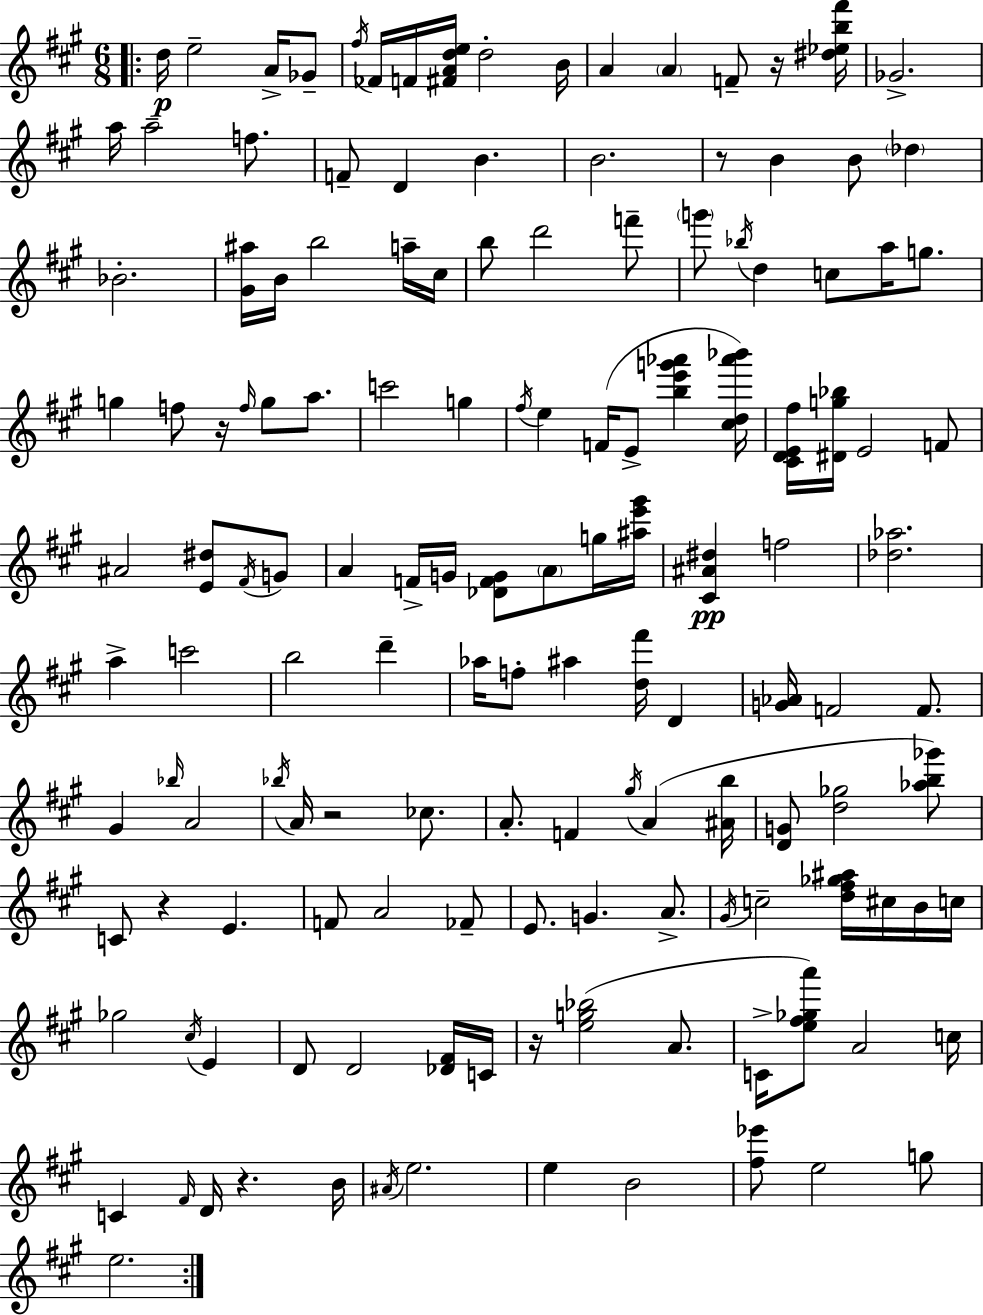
D5/s E5/h A4/s Gb4/e {F#5/s} Fb4/s F4/s [F#4,A4,D5,E5]/s D5/h B4/s A4/q A4/q F4/e R/s [D#5,Eb5,B5,F#6]/s Gb4/h. A5/s A5/h F5/e. F4/e D4/q B4/q. B4/h. R/e B4/q B4/e Db5/q Bb4/h. [G#4,A#5]/s B4/s B5/h A5/s C#5/s B5/e D6/h F6/e G6/e {Bb5/s} D5/q C5/e A5/s G5/e. G5/q F5/e R/s {F5/s} G5/e A5/e. C6/h G5/q {F#5/s} E5/q F4/s E4/e [B5,E6,G6,Ab6]/q [C#5,D5,Ab6,Bb6]/s [C#4,D4,E4,F#5]/s [D#4,G5,Bb5]/s E4/h F4/e A#4/h [E4,D#5]/e {F#4/s} G4/e A4/q F4/s G4/s [Db4,F4,G4]/e A4/e G5/s [A#5,E6,G#6]/s [C#4,A#4,D#5]/q F5/h [Db5,Ab5]/h. A5/q C6/h B5/h D6/q Ab5/s F5/e A#5/q [D5,F#6]/s D4/q [G4,Ab4]/s F4/h F4/e. G#4/q {Bb5/s} A4/h {Bb5/s} A4/s R/h Cb5/e. A4/e. F4/q {G#5/s} A4/q [A#4,B5]/s [D4,G4]/e [D5,Gb5]/h [Ab5,B5,Gb6]/e C4/e R/q E4/q. F4/e A4/h Fb4/e E4/e. G4/q. A4/e. {G#4/s} C5/h [D5,F#5,Gb5,A#5]/s C#5/s B4/s C5/s Gb5/h {C#5/s} E4/q D4/e D4/h [Db4,F#4]/s C4/s R/s [E5,G5,Bb5]/h A4/e. C4/s [E5,F#5,Gb5,A6]/e A4/h C5/s C4/q {F#4/s} D4/s R/q. B4/s {A#4/s} E5/h. E5/q B4/h [F#5,Eb6]/e E5/h G5/e E5/h.